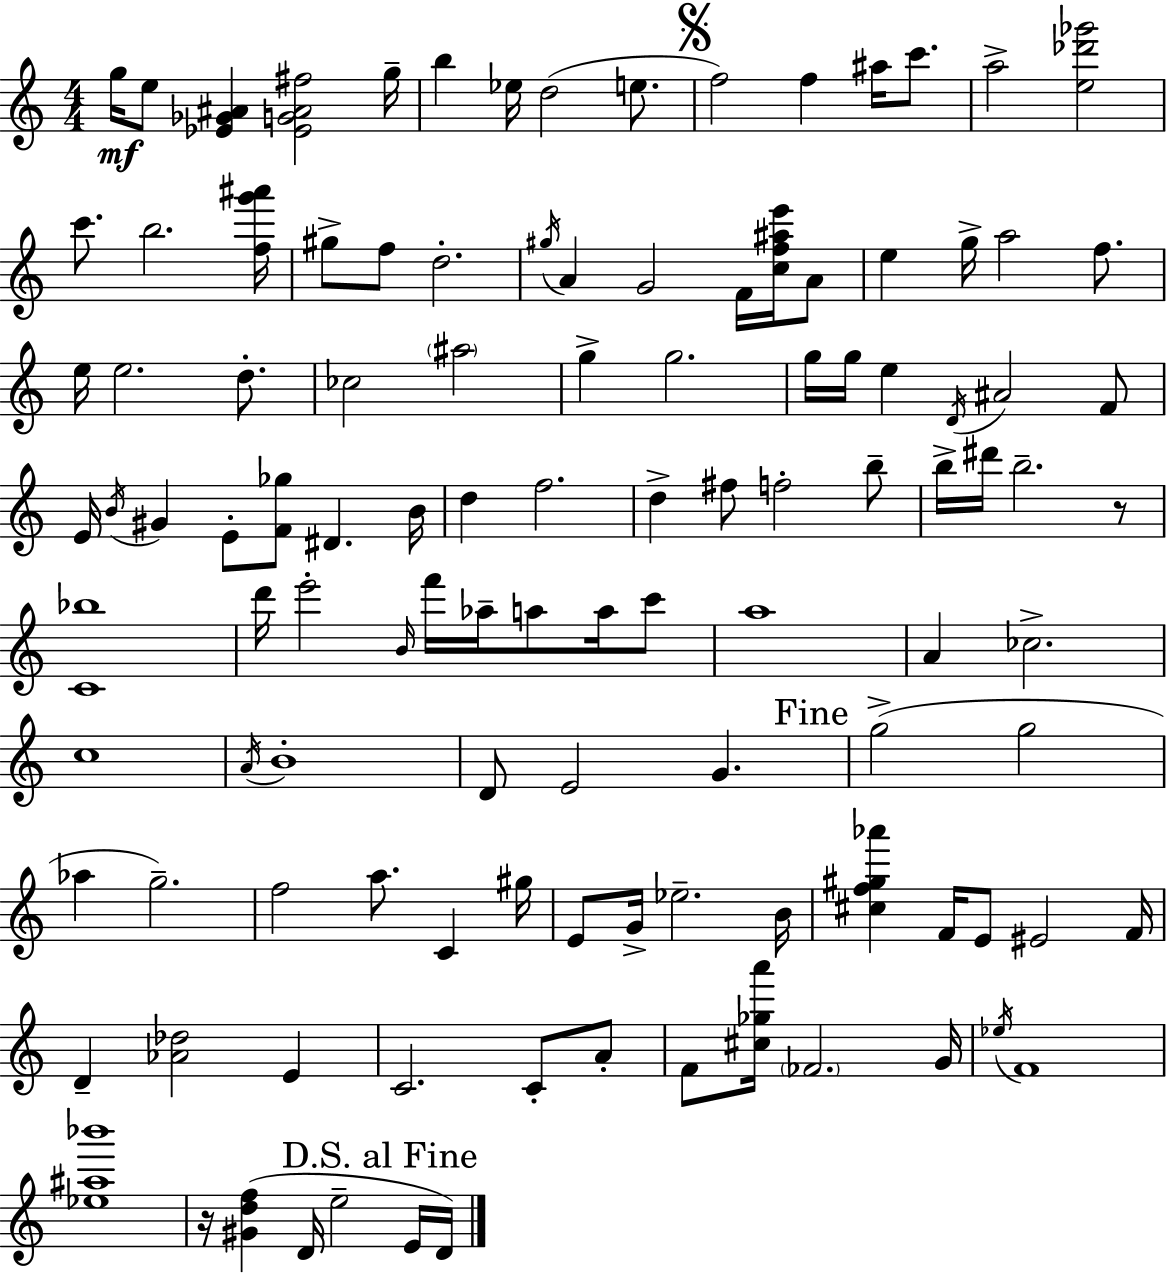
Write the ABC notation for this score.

X:1
T:
M:4/4
L:1/8
K:Am
!mf!g/2 e [_E_G^A]2 [_E=G^A^f]4 !tenuto!=g/2 | b2 _e/2 (d4 =e3/2 !segno!| f4) f2 ^a/2 c'3/2 | !accent!a4 [e_d'_g']4 |
c'3/2 b6 [fg'^a']/2 | !accent!^g f .d6 | {/^g/2} A2 =G4 F/2 [cf^ae']/2 =A | e2 !accent!g/2 a4 f3/2 |
e/2 e6 .d3/2 | _c4 ^a4 | !accent!g2 g6 | g/2 g/2 e2 {/D/2} ^A4 F |
E/2 {/B/2} ^G2 .E [F_g] ^D3 B/2 | d2 f6 | !accent!d2 ^f .=f4 !tenuto!b | !accent!b/2 ^d'/2 !tenuto!b6 z |
[C_b]8 | d'/2 .e'4 {B/2} f'/2 !tenuto!_a/2 =a =a/2 c' | a8 | A2 !accent!_c6 |
c8 | {/A/2} .B8 | D E4 G3 "^Fine"| (!accent!g4 g4 |
_a2 !tenuto!g6) | f4 a3/2 C2 ^g/2 | E !accent!G/2 !tenuto!_e6 B/2 | [^cf^g_a']2 F/2 E ^E4 F/2 |
!tenuto!D2 [_A_d]4 E2 | C6 .C .A | F [^c_ga']/2 _F6 =G/2 | {/_e/2} F8 |
[_e^a_b']8 | z/2 ([^Gdf]2 D/2 !tenuto!e4 E/2 D/2) "^D.S. al Fine"|]